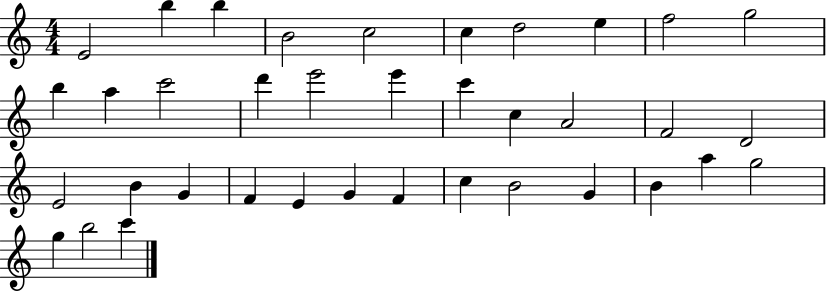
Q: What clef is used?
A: treble